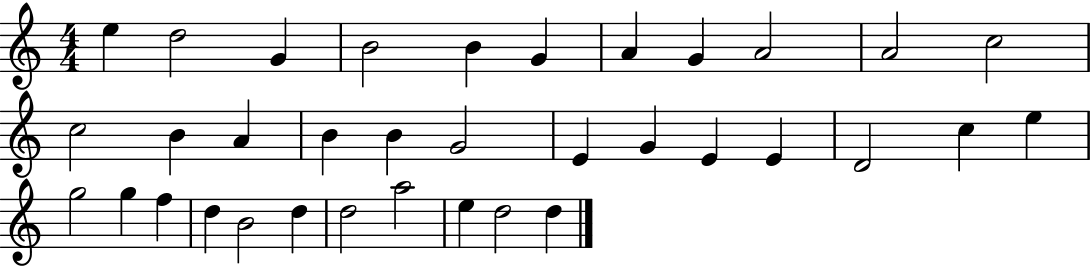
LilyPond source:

{
  \clef treble
  \numericTimeSignature
  \time 4/4
  \key c \major
  e''4 d''2 g'4 | b'2 b'4 g'4 | a'4 g'4 a'2 | a'2 c''2 | \break c''2 b'4 a'4 | b'4 b'4 g'2 | e'4 g'4 e'4 e'4 | d'2 c''4 e''4 | \break g''2 g''4 f''4 | d''4 b'2 d''4 | d''2 a''2 | e''4 d''2 d''4 | \break \bar "|."
}